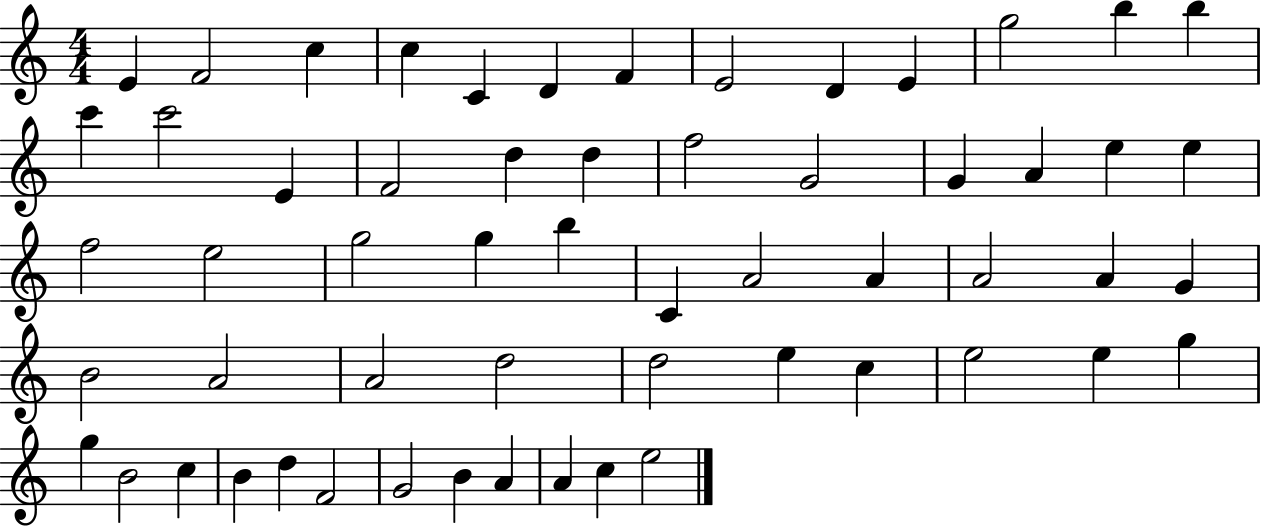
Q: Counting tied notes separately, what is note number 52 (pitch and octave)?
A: F4